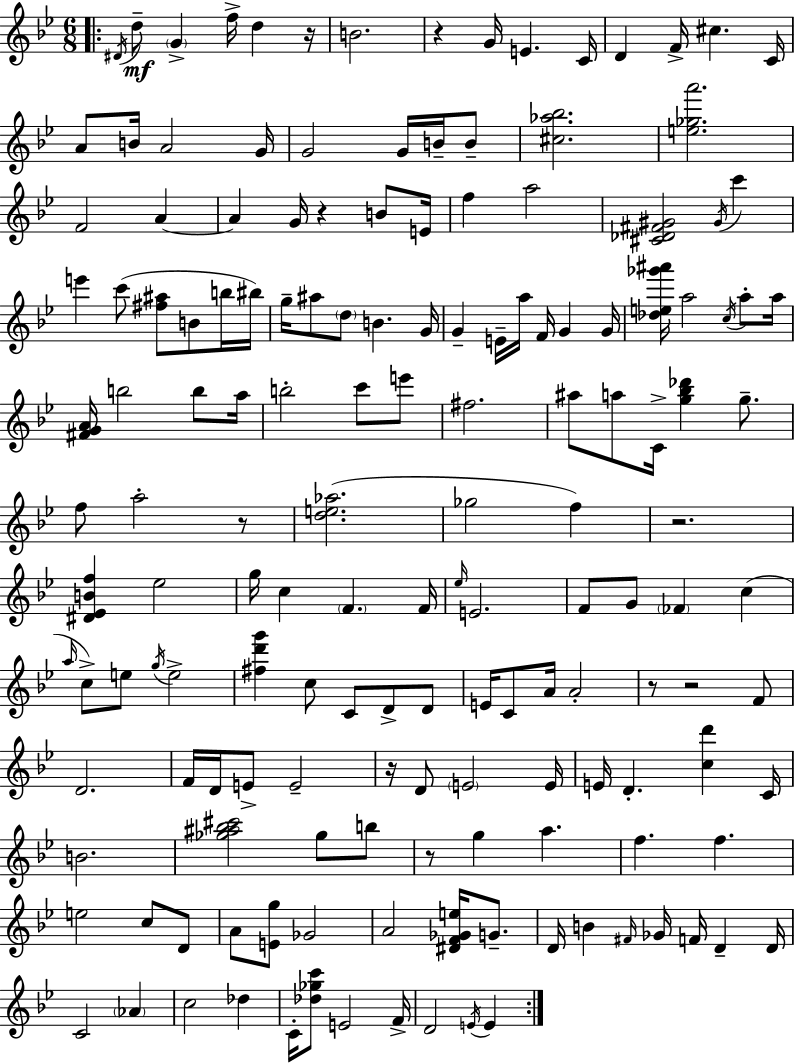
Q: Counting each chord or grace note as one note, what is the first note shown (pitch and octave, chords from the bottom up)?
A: D#4